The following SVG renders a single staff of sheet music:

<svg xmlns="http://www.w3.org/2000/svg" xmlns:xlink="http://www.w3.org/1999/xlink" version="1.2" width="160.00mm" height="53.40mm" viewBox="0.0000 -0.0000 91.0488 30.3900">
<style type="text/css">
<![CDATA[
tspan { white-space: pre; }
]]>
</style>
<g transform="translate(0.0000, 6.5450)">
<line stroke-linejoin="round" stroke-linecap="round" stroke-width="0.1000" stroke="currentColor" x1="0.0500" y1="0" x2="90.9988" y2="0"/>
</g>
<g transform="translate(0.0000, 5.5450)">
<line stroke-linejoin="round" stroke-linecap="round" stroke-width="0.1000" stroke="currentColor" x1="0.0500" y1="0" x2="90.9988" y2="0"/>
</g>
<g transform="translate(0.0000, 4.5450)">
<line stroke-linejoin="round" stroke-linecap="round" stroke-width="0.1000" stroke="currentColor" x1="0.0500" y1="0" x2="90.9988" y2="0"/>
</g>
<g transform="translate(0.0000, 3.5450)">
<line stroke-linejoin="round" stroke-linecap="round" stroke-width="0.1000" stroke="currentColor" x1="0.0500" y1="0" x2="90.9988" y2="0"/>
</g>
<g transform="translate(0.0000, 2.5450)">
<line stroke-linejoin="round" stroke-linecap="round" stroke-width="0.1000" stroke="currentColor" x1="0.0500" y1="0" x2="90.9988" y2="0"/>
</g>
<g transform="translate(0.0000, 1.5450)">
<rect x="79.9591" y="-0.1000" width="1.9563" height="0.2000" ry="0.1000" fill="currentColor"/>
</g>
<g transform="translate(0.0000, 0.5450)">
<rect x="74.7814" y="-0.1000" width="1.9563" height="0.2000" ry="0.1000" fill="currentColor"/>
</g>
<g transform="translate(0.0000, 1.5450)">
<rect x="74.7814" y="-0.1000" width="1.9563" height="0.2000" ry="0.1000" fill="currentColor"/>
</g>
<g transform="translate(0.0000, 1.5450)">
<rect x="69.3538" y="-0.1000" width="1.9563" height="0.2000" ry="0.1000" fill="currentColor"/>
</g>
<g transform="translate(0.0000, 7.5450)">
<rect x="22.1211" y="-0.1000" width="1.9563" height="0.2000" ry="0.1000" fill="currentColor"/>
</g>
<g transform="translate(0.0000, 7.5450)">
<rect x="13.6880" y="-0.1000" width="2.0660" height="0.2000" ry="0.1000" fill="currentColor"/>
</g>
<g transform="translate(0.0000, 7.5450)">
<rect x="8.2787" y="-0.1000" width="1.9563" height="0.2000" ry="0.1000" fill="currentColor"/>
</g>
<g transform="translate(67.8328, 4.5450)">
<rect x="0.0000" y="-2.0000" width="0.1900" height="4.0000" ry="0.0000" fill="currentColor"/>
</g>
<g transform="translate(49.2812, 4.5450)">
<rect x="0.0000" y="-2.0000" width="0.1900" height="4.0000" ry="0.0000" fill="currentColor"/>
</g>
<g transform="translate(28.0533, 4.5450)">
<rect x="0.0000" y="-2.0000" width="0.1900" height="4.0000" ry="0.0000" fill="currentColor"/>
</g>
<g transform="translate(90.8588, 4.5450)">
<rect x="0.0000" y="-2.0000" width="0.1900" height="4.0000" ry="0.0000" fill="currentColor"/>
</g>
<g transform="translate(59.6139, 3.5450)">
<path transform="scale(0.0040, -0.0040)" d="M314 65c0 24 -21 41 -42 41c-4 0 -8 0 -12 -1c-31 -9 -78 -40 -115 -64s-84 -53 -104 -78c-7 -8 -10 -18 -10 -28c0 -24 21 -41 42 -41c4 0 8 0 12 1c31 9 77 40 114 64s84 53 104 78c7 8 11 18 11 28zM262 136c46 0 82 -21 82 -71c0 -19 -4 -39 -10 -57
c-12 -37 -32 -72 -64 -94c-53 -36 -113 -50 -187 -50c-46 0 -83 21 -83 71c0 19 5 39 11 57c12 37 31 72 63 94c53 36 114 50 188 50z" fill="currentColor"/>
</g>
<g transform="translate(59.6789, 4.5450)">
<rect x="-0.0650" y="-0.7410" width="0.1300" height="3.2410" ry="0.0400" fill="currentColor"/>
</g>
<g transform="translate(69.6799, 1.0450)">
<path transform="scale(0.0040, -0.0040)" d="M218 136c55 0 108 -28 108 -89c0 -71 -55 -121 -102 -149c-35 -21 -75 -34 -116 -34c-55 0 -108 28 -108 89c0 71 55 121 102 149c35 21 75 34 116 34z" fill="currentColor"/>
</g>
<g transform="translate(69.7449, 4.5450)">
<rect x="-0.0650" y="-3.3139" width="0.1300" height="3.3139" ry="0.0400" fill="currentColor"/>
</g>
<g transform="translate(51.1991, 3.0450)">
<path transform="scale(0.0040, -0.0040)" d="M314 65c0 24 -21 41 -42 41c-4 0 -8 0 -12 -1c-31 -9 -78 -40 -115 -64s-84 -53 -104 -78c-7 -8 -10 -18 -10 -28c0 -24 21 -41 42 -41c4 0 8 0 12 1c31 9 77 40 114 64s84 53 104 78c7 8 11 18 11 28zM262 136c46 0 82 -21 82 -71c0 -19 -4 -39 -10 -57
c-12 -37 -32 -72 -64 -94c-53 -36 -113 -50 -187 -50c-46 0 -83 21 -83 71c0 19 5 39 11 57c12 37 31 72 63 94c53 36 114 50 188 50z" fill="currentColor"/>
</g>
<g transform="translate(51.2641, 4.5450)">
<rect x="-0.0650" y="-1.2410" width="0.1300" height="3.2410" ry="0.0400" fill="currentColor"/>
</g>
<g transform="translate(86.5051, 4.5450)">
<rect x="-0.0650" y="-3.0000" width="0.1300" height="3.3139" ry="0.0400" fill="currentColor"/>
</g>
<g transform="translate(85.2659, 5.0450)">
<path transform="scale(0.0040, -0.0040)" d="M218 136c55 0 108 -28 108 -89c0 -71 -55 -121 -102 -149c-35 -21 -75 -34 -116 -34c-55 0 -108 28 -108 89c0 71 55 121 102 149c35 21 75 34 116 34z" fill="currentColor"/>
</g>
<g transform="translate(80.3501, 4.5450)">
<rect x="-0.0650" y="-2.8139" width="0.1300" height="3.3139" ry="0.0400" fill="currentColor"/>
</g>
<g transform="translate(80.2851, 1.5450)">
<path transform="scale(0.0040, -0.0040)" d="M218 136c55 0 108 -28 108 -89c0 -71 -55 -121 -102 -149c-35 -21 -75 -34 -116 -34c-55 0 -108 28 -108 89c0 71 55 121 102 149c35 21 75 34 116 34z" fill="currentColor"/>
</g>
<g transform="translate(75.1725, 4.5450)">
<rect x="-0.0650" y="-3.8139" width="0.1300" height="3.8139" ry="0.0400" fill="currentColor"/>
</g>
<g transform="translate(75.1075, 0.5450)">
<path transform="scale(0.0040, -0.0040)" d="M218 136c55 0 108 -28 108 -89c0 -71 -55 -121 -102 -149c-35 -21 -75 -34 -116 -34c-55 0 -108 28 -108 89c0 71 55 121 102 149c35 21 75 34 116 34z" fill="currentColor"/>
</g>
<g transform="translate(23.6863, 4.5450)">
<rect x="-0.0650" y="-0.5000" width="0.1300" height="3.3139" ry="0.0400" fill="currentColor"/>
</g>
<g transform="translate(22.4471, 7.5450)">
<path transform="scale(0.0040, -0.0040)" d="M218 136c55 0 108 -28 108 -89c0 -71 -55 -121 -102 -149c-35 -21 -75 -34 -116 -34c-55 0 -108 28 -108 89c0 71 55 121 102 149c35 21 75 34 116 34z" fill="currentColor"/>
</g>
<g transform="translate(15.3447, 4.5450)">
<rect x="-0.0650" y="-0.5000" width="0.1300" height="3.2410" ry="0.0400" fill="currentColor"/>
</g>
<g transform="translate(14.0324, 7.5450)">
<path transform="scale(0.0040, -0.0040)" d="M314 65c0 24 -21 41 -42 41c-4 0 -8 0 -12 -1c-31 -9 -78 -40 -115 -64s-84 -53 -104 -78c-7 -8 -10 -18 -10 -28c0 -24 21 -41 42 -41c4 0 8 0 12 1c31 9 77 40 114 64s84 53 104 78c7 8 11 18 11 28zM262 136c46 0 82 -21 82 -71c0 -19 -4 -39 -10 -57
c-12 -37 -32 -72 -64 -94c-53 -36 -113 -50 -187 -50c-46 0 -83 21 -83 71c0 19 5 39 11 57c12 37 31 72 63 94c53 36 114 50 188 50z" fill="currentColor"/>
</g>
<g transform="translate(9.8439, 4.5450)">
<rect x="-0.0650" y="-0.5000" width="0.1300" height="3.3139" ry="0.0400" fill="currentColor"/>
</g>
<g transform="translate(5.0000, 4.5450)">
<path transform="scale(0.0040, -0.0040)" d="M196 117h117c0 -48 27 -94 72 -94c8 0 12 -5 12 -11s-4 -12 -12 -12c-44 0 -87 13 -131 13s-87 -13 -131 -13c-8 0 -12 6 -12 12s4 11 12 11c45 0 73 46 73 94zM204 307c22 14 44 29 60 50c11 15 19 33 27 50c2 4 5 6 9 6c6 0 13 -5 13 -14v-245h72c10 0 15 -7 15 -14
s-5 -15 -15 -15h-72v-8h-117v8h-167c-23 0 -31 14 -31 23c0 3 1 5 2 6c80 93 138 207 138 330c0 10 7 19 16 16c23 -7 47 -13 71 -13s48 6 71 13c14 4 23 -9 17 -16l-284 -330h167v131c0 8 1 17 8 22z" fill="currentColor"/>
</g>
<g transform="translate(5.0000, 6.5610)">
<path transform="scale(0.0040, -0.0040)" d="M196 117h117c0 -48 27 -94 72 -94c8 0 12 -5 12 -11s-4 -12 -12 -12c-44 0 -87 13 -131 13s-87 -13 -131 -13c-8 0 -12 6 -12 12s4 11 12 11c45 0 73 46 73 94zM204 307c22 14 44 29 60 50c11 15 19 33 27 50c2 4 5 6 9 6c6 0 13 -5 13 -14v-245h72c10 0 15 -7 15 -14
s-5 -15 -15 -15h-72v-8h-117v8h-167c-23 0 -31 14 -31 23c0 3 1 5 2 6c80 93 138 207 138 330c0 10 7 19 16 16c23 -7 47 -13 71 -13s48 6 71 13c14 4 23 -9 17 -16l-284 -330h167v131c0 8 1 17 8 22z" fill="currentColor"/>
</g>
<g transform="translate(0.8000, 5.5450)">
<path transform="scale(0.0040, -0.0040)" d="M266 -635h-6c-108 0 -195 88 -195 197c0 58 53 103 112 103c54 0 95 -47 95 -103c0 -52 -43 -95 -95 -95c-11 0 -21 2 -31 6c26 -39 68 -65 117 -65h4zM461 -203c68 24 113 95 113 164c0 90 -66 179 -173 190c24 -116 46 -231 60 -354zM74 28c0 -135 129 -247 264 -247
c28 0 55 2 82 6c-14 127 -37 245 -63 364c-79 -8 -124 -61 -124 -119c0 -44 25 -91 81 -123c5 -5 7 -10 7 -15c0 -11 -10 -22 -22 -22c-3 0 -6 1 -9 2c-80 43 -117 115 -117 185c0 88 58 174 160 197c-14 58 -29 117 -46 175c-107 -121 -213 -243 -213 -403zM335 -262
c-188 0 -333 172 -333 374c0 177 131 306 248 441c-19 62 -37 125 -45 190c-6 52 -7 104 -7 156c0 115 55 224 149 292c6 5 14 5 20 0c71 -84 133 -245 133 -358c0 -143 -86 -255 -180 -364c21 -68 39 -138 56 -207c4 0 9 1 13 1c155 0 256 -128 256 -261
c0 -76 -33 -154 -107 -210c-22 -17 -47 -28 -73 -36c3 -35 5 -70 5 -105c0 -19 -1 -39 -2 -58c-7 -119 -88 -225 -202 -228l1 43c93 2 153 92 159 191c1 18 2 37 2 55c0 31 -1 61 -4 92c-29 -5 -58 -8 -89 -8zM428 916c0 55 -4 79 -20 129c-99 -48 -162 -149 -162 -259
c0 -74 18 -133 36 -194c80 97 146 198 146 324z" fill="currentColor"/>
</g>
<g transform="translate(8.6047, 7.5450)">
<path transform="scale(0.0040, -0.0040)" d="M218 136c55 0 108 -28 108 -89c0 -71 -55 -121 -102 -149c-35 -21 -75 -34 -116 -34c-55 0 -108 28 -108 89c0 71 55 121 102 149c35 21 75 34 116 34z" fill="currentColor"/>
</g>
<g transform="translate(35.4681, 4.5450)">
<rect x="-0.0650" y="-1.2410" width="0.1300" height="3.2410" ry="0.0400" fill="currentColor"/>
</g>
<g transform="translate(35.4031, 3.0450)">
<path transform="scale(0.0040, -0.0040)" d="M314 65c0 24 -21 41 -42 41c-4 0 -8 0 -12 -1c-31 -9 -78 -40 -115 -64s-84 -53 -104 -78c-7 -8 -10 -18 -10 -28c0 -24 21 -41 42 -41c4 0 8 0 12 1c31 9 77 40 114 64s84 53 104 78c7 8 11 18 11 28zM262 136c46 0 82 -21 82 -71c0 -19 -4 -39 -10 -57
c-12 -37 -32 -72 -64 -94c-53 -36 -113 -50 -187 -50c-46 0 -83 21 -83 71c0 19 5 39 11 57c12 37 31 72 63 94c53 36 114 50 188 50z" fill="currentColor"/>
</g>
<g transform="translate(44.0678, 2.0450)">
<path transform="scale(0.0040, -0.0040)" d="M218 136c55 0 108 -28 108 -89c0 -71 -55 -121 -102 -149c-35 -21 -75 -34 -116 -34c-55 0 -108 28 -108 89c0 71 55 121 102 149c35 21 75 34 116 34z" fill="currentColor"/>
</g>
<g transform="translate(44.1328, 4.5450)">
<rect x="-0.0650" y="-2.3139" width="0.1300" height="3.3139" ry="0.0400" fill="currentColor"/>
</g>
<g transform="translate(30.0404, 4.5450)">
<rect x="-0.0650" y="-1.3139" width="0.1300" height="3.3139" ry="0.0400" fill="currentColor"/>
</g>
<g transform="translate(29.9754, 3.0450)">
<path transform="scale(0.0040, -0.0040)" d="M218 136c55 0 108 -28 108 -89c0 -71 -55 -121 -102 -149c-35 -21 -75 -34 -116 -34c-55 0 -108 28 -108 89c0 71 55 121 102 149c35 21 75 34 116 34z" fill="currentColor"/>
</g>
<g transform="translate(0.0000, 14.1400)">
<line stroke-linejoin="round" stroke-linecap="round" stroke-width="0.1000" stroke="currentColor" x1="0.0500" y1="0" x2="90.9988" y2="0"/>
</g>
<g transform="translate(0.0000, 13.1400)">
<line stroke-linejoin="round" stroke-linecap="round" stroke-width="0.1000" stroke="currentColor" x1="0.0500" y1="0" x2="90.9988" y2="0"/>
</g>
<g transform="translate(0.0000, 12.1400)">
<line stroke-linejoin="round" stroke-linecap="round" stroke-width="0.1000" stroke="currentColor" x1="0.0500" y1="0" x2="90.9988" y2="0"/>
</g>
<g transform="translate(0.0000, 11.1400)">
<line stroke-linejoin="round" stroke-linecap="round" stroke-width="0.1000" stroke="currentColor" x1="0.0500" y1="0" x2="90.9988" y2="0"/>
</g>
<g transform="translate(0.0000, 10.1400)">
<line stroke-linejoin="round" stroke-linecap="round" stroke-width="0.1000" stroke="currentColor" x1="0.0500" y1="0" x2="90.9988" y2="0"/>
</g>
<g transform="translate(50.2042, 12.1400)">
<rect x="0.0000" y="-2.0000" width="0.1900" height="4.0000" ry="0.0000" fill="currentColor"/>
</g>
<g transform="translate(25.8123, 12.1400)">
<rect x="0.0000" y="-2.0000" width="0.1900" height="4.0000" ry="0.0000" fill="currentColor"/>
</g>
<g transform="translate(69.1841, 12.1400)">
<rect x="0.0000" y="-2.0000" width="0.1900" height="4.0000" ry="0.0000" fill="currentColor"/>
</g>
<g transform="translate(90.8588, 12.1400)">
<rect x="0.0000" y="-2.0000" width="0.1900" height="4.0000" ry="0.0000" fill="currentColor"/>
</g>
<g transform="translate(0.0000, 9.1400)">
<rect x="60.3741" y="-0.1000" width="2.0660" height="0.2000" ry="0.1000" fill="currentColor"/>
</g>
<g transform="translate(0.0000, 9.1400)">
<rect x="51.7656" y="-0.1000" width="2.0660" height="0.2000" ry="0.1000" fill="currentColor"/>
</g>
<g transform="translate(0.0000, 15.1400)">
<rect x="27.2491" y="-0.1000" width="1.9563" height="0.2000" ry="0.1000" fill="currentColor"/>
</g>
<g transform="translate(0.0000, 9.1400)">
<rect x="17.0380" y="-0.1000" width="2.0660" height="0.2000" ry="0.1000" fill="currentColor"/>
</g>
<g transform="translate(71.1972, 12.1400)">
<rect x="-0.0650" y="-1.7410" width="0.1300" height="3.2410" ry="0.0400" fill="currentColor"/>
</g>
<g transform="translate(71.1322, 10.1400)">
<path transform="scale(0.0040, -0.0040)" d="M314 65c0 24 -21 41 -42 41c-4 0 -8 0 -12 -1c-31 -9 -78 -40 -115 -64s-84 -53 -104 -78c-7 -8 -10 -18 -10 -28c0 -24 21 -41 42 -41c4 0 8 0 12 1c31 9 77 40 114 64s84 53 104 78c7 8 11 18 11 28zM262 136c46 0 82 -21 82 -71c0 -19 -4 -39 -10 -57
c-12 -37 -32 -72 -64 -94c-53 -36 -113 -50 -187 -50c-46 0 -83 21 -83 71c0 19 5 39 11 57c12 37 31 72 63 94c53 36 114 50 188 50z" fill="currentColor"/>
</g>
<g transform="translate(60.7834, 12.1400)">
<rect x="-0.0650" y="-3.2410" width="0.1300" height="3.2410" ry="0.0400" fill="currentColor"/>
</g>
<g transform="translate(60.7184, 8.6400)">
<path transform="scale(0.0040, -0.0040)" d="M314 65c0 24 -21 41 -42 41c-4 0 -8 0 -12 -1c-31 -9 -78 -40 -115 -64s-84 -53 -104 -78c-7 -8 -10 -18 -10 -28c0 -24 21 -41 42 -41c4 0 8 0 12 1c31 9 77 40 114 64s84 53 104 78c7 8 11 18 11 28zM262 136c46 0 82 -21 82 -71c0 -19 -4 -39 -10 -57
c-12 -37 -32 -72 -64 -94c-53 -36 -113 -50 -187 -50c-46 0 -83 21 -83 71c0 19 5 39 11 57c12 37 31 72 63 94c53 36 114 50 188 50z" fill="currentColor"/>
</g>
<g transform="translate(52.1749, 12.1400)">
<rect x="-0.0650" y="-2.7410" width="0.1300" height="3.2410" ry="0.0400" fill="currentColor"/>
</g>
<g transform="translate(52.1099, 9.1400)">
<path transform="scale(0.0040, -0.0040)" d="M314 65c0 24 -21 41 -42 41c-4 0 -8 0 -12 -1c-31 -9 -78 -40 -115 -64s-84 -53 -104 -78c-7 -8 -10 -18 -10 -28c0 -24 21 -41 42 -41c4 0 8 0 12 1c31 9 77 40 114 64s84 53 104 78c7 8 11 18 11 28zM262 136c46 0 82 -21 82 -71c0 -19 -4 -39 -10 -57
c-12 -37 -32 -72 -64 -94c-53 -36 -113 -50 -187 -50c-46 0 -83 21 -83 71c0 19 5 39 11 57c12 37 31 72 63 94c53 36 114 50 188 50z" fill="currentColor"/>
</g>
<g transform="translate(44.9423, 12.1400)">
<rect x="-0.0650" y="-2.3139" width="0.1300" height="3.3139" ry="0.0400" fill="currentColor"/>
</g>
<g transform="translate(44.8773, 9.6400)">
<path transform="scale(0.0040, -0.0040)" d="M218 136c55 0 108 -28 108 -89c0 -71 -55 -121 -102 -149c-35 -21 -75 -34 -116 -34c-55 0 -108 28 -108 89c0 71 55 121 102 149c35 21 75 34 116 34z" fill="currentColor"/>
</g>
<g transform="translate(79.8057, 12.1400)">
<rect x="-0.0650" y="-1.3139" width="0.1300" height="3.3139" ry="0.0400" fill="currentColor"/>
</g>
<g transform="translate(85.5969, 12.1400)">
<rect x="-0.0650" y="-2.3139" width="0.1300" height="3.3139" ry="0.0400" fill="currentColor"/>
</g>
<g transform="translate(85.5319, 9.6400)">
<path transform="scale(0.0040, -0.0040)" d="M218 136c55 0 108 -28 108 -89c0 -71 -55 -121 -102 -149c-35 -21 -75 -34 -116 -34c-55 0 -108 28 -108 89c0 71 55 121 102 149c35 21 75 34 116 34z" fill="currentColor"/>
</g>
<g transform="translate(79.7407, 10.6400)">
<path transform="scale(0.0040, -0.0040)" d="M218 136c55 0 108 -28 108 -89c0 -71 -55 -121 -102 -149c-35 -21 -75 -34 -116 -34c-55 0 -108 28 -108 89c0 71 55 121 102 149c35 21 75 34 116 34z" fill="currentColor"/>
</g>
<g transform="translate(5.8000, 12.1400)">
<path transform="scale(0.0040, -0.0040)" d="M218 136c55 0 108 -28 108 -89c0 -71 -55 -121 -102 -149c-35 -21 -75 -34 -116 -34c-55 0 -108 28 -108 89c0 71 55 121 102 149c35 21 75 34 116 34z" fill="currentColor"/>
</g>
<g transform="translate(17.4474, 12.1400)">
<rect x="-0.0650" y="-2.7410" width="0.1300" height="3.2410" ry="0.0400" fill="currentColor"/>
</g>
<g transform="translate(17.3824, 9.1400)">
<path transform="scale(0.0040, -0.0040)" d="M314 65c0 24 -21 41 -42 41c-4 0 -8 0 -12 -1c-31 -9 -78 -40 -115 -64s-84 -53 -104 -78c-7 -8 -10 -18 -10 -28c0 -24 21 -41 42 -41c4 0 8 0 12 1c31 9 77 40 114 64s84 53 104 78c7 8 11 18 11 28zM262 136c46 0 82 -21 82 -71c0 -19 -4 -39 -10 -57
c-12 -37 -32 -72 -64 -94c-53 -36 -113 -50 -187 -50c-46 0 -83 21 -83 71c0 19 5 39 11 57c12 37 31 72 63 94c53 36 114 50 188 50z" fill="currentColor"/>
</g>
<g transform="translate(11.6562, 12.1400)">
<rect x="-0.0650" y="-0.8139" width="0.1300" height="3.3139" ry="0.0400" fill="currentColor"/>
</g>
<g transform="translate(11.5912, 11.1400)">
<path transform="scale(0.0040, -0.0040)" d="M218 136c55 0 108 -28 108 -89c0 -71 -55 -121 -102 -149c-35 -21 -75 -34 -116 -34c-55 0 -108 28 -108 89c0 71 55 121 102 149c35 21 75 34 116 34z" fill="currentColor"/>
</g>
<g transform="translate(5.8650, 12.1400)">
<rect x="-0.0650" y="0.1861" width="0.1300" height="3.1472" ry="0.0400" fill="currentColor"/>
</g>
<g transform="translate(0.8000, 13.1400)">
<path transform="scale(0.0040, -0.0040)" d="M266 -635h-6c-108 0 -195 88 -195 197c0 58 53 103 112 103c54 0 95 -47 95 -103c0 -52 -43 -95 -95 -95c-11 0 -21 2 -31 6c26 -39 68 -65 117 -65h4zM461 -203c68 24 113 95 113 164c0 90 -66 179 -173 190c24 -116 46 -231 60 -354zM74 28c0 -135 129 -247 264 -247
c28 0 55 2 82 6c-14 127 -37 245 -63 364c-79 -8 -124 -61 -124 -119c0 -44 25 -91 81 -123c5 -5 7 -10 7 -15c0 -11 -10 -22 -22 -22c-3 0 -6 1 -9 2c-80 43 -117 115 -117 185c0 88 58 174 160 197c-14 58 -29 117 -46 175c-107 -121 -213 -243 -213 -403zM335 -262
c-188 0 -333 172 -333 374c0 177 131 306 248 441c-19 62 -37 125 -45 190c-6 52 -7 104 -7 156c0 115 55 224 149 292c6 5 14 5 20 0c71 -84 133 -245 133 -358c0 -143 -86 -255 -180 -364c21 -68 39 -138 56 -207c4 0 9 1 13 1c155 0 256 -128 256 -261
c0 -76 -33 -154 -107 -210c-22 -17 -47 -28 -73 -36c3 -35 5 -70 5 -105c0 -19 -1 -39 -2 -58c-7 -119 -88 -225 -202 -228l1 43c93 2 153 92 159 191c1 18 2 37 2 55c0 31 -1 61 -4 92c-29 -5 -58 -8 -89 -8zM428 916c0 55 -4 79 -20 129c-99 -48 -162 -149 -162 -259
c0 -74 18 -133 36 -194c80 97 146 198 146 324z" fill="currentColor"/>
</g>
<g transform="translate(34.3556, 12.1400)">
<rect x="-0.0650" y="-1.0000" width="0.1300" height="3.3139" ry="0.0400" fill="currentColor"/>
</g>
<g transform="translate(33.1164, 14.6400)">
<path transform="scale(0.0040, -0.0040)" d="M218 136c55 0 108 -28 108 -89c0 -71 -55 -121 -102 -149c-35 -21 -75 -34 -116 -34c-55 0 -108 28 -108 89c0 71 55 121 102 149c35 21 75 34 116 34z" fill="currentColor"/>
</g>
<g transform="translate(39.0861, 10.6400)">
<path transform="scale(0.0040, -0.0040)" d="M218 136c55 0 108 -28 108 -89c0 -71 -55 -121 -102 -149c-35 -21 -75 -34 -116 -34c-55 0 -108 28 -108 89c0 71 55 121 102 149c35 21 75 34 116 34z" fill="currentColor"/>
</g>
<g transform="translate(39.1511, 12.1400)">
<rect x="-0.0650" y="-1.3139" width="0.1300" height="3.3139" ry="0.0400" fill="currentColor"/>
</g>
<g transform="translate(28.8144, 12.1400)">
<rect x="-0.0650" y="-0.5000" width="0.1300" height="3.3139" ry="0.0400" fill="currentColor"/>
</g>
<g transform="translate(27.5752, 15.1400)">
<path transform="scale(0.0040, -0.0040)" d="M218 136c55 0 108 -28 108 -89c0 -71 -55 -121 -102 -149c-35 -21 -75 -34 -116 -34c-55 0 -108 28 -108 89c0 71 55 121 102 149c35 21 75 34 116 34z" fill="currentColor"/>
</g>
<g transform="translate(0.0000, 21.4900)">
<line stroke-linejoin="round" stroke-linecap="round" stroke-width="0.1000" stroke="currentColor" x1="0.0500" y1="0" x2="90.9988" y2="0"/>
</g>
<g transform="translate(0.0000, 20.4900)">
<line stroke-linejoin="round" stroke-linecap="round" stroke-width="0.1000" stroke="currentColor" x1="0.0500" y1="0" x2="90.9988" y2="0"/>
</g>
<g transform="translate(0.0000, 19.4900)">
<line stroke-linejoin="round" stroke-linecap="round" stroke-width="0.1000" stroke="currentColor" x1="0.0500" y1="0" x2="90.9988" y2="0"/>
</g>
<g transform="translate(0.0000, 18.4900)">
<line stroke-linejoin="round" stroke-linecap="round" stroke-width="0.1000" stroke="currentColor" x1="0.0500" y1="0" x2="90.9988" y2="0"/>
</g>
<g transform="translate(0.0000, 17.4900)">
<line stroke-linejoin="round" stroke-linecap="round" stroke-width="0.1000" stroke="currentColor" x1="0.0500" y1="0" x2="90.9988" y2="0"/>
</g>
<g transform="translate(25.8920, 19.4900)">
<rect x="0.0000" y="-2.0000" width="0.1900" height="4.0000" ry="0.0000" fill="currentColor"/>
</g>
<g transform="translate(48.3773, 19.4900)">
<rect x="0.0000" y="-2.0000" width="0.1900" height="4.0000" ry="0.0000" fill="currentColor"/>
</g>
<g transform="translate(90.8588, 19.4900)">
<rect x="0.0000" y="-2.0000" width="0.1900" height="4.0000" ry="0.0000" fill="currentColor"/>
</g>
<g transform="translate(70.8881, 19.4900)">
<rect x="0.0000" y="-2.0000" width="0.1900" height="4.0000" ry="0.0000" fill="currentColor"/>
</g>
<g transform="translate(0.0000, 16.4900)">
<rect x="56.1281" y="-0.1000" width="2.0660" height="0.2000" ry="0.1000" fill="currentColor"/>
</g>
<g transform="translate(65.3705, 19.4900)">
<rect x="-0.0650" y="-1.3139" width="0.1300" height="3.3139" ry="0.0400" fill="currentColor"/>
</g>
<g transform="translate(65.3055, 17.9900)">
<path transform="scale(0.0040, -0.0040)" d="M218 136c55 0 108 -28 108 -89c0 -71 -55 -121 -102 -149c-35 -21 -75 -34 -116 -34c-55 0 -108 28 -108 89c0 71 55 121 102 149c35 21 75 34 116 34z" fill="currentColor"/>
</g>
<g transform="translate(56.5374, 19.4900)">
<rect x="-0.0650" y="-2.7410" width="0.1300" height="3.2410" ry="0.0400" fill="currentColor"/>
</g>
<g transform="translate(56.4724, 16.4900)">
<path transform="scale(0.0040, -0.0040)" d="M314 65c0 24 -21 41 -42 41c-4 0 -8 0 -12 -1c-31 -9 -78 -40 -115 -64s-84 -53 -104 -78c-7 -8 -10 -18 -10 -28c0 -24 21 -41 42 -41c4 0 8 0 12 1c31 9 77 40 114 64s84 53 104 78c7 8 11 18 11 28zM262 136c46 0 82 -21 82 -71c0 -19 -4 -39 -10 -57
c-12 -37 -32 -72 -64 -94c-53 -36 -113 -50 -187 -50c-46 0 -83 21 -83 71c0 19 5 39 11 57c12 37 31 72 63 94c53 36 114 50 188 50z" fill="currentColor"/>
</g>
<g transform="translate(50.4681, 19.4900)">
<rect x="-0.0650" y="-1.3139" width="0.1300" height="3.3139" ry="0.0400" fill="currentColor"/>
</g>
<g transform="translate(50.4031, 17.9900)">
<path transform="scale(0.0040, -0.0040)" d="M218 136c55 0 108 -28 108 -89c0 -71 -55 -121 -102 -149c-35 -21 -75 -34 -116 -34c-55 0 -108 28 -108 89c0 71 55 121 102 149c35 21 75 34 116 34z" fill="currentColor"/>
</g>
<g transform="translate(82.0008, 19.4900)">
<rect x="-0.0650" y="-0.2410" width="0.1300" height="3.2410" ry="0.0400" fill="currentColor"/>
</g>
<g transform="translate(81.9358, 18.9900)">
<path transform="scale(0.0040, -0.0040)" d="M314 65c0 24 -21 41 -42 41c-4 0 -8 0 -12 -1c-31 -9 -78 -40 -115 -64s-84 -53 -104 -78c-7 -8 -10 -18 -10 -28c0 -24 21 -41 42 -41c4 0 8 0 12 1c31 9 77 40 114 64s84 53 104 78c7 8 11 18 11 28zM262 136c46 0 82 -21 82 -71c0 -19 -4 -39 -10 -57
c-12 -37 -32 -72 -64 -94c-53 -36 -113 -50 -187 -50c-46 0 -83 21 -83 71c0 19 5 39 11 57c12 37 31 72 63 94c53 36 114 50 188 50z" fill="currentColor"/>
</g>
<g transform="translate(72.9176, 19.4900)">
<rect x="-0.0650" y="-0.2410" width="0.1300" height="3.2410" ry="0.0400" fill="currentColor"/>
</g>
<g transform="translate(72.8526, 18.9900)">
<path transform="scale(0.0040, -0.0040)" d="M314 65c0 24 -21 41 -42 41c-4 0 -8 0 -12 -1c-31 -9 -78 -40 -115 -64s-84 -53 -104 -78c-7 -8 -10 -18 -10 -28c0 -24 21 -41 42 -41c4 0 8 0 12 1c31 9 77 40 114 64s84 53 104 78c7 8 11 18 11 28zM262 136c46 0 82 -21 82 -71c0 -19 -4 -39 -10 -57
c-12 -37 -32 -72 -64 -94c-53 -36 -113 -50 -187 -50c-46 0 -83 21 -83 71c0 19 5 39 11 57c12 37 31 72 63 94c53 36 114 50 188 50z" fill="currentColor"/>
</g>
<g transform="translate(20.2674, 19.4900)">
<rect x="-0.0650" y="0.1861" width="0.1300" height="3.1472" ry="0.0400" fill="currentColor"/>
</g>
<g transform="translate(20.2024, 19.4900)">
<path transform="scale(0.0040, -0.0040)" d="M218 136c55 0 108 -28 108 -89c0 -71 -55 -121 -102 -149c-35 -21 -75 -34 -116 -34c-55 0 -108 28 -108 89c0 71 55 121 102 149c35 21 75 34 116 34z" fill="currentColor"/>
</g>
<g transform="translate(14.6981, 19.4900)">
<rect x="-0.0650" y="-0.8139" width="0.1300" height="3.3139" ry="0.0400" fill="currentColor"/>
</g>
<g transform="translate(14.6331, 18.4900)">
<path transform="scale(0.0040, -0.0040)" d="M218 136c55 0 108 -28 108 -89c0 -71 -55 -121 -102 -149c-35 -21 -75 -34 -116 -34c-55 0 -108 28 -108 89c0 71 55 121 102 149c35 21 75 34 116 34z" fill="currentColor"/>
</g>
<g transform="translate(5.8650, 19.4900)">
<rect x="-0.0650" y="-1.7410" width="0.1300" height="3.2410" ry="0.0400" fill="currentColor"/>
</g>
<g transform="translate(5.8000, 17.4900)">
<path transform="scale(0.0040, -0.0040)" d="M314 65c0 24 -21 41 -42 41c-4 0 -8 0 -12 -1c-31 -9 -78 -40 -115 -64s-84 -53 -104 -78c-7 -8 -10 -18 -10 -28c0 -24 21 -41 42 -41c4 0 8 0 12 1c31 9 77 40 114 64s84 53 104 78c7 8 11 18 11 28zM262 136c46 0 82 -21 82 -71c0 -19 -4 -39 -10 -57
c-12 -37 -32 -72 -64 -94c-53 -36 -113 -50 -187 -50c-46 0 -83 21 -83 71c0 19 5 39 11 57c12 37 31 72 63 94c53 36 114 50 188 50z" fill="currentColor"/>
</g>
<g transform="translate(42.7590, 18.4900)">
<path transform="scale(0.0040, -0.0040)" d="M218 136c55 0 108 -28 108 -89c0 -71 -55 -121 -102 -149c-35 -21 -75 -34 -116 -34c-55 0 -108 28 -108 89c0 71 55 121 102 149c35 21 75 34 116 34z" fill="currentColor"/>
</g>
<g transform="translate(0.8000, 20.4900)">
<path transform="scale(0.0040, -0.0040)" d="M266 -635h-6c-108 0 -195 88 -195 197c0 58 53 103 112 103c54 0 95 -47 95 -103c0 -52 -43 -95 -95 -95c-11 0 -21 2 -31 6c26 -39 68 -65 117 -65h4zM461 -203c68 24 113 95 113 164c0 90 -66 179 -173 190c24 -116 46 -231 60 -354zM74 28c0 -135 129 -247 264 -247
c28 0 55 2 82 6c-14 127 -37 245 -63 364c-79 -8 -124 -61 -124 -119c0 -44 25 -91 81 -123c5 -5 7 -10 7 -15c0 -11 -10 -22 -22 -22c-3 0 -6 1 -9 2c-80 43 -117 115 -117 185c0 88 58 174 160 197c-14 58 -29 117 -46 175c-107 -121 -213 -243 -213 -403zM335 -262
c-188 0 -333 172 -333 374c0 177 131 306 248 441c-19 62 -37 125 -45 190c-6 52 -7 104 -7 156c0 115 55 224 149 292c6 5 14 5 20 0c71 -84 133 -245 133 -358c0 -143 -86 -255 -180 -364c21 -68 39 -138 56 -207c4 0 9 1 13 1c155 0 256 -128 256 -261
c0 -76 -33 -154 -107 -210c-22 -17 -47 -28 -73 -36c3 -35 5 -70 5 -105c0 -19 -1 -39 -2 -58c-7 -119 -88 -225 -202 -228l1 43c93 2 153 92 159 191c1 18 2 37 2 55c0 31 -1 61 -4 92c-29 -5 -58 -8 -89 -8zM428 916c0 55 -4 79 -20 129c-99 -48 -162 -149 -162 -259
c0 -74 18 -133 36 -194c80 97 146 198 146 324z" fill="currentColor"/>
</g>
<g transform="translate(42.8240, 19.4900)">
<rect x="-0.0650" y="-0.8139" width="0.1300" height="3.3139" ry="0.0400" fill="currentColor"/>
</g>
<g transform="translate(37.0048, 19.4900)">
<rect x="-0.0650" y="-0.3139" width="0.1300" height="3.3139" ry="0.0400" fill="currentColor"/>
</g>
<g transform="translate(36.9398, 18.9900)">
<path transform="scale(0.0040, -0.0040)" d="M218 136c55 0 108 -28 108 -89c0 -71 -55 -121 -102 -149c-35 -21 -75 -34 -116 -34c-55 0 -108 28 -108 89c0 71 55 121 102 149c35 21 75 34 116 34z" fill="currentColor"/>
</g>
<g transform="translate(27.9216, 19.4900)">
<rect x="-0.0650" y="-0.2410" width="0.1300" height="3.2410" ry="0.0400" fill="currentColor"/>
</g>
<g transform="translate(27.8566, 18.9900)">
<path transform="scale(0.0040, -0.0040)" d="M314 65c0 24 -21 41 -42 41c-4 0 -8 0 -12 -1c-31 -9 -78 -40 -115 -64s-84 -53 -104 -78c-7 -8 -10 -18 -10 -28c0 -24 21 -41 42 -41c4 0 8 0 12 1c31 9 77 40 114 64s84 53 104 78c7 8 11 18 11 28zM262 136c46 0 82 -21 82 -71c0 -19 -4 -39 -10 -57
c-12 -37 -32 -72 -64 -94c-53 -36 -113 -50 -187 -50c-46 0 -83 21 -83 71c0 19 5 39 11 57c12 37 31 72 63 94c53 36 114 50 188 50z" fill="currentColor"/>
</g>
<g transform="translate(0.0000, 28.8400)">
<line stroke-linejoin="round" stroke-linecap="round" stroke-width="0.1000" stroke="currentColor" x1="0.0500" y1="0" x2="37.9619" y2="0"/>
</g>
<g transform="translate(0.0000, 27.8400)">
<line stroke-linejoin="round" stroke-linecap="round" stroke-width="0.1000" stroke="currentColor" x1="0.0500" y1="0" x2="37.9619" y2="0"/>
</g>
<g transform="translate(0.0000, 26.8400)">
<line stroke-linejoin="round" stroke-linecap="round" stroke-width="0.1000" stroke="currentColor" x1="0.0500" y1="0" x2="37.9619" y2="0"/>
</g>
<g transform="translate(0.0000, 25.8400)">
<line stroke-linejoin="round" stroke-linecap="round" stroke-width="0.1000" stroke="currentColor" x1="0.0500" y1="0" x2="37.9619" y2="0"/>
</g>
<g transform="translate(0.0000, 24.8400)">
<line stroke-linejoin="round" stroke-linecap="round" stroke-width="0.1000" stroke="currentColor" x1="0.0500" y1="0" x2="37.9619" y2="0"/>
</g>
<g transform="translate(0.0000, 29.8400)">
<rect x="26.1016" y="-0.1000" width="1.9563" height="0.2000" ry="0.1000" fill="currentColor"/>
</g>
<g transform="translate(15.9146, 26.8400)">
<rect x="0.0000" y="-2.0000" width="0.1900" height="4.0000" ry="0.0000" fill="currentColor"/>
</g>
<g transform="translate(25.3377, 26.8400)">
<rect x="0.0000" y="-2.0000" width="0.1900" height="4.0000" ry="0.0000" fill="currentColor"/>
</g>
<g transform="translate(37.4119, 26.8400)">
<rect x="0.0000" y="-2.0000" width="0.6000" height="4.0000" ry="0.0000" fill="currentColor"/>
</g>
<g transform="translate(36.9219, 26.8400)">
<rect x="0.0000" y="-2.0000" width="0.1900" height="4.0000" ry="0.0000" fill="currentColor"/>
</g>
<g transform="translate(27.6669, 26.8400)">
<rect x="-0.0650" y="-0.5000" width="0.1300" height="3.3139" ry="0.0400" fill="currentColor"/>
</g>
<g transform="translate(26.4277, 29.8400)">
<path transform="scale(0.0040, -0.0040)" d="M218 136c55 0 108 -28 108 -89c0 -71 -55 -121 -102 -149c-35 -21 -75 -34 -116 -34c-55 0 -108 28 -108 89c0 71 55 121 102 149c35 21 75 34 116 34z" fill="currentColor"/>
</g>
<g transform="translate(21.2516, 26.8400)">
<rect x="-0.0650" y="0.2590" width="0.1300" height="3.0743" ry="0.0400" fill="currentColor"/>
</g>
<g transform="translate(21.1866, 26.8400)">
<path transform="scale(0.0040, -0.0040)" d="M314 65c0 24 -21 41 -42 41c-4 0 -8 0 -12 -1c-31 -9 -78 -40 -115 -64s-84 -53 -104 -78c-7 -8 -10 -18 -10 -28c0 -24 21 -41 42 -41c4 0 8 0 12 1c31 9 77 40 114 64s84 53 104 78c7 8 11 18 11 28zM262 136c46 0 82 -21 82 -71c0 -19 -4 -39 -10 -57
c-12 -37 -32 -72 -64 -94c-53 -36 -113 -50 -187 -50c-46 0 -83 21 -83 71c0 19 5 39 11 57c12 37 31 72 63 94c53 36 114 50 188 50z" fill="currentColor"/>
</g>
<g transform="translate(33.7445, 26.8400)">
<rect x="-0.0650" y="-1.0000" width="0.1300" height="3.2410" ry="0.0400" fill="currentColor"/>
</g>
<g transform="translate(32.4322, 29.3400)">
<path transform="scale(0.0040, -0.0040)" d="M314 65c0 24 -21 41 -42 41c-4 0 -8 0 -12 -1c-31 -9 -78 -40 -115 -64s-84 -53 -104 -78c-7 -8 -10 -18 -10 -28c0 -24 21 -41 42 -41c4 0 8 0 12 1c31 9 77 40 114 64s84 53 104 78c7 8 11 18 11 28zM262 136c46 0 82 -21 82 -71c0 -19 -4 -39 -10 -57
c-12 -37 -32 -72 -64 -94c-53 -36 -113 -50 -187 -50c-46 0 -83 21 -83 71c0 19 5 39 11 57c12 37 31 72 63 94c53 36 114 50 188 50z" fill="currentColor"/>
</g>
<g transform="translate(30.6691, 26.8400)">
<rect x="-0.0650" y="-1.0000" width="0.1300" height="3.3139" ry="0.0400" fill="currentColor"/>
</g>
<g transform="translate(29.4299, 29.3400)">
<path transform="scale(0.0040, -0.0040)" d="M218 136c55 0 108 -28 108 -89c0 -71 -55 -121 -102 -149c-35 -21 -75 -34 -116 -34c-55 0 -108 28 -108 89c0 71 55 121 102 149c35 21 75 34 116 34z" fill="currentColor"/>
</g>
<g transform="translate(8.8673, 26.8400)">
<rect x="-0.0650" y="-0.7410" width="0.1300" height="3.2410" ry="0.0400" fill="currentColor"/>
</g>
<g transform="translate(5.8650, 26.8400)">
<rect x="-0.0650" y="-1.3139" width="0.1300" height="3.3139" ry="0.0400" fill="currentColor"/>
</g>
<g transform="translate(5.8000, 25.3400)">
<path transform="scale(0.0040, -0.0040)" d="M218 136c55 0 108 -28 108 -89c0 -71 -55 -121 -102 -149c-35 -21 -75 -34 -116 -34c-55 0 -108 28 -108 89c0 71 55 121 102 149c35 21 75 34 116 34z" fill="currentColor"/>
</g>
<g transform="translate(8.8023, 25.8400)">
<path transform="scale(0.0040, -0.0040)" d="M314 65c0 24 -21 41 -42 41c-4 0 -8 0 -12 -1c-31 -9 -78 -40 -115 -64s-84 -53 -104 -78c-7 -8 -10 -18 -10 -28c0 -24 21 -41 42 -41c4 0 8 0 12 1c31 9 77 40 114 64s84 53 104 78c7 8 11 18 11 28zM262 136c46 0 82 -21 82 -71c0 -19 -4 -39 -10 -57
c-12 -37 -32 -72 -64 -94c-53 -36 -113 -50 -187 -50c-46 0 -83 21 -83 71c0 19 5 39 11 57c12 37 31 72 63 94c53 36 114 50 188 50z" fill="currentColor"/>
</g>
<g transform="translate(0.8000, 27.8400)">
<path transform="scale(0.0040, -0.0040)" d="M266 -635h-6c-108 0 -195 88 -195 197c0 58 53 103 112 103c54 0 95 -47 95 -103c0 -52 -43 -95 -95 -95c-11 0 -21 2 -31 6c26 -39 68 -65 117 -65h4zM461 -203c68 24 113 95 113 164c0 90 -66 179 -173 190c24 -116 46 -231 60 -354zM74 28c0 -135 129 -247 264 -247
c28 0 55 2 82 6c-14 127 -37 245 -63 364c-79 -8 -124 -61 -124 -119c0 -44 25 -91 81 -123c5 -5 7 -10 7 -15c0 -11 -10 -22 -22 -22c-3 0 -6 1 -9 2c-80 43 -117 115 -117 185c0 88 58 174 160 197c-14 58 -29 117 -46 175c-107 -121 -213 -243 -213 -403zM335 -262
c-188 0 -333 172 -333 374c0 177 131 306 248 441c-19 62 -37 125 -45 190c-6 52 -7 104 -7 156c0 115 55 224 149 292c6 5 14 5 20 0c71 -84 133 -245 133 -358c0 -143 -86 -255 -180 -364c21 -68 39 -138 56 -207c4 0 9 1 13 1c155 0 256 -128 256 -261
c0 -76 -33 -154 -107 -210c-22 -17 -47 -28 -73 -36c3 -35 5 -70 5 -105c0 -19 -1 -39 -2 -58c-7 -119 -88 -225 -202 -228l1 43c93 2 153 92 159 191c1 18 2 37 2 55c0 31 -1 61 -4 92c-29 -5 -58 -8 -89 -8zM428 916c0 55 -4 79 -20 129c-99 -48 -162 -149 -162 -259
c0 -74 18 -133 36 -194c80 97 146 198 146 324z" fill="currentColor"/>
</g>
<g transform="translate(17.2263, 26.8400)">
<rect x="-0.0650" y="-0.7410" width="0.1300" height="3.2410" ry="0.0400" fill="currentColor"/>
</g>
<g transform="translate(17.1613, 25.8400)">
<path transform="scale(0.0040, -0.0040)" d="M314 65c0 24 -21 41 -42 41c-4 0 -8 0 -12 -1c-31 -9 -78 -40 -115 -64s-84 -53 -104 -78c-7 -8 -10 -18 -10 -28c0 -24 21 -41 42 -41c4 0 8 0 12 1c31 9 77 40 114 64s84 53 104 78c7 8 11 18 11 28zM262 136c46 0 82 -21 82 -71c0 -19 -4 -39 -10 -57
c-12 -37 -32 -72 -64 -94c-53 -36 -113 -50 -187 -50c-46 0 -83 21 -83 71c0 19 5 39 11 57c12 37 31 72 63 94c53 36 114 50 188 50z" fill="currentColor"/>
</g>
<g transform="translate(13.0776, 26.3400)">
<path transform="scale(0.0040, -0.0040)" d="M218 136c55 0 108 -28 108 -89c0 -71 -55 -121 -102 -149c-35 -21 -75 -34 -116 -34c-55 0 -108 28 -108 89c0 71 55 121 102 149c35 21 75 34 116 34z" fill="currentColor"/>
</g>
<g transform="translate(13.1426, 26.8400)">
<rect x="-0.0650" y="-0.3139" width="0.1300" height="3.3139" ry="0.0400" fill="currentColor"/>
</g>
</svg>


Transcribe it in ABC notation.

X:1
T:
M:4/4
L:1/8
K:C
C2 C4 C2 | e2 e4 g2 | e4 d4 | b2 c'2 a2 A2 |
B2 d2 a4 | C2 D2 e2 g2 | a4 b4 | f4 e2 g2 |
f4 d2 B2 | c4 c2 d2 | e2 a4 e2 | c4 c4 |
e2 d4 c2 | d4 B4 | C2 D2 D4 |]